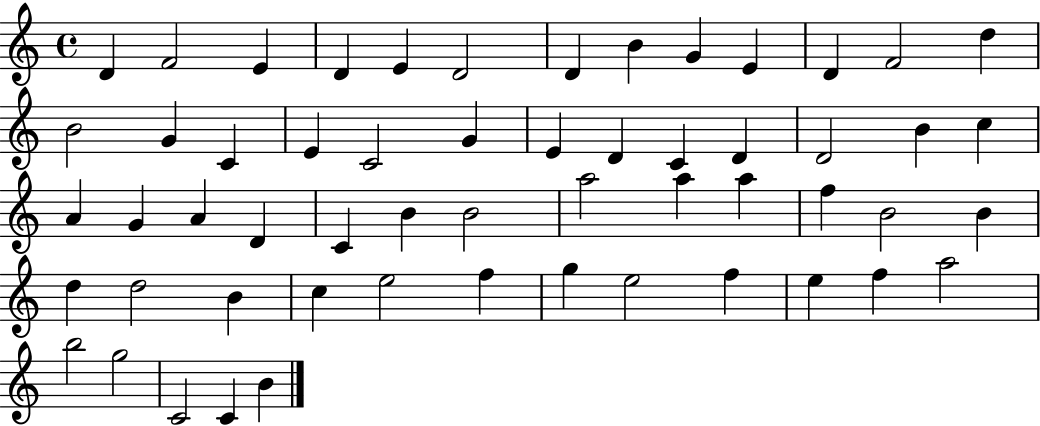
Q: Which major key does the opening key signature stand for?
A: C major